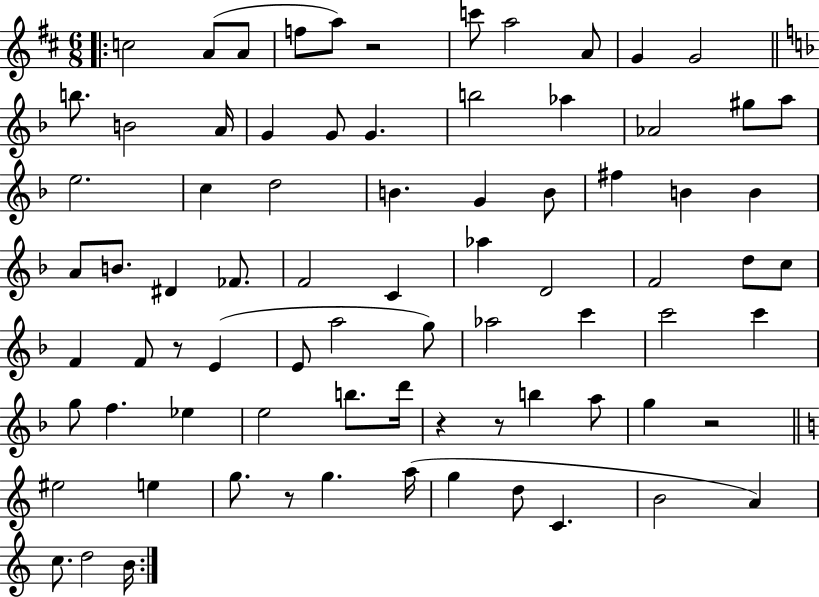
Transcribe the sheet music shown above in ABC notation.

X:1
T:
M:6/8
L:1/8
K:D
|: =c4 (A A | =f a) z4 | =c' a4 A | G2 G4 ||
K:F
=b3/2 =B4 A/2 | G2 G G3 | =b4 _a2 | _A4 ^g =a |
e6 | c2 d4 | =B3 G2 =B | ^f2 =B2 =B2 |
A =B3/2 ^D2 _F3/2 | F4 C2 | _a2 D4 | F4 d c |
F2 F z (E2 | E a4 g) | _a4 c'2 | c'4 c'2 |
g f3 _e2 | e4 =b3/2 d'/2 | z2 z =b2 a | g2 z4 ||
K:C
^e4 =e2 | g3/2 z g3 (a/2 | g2 d C3 | B4 A2) |
c3/2 d4 B/2 :|